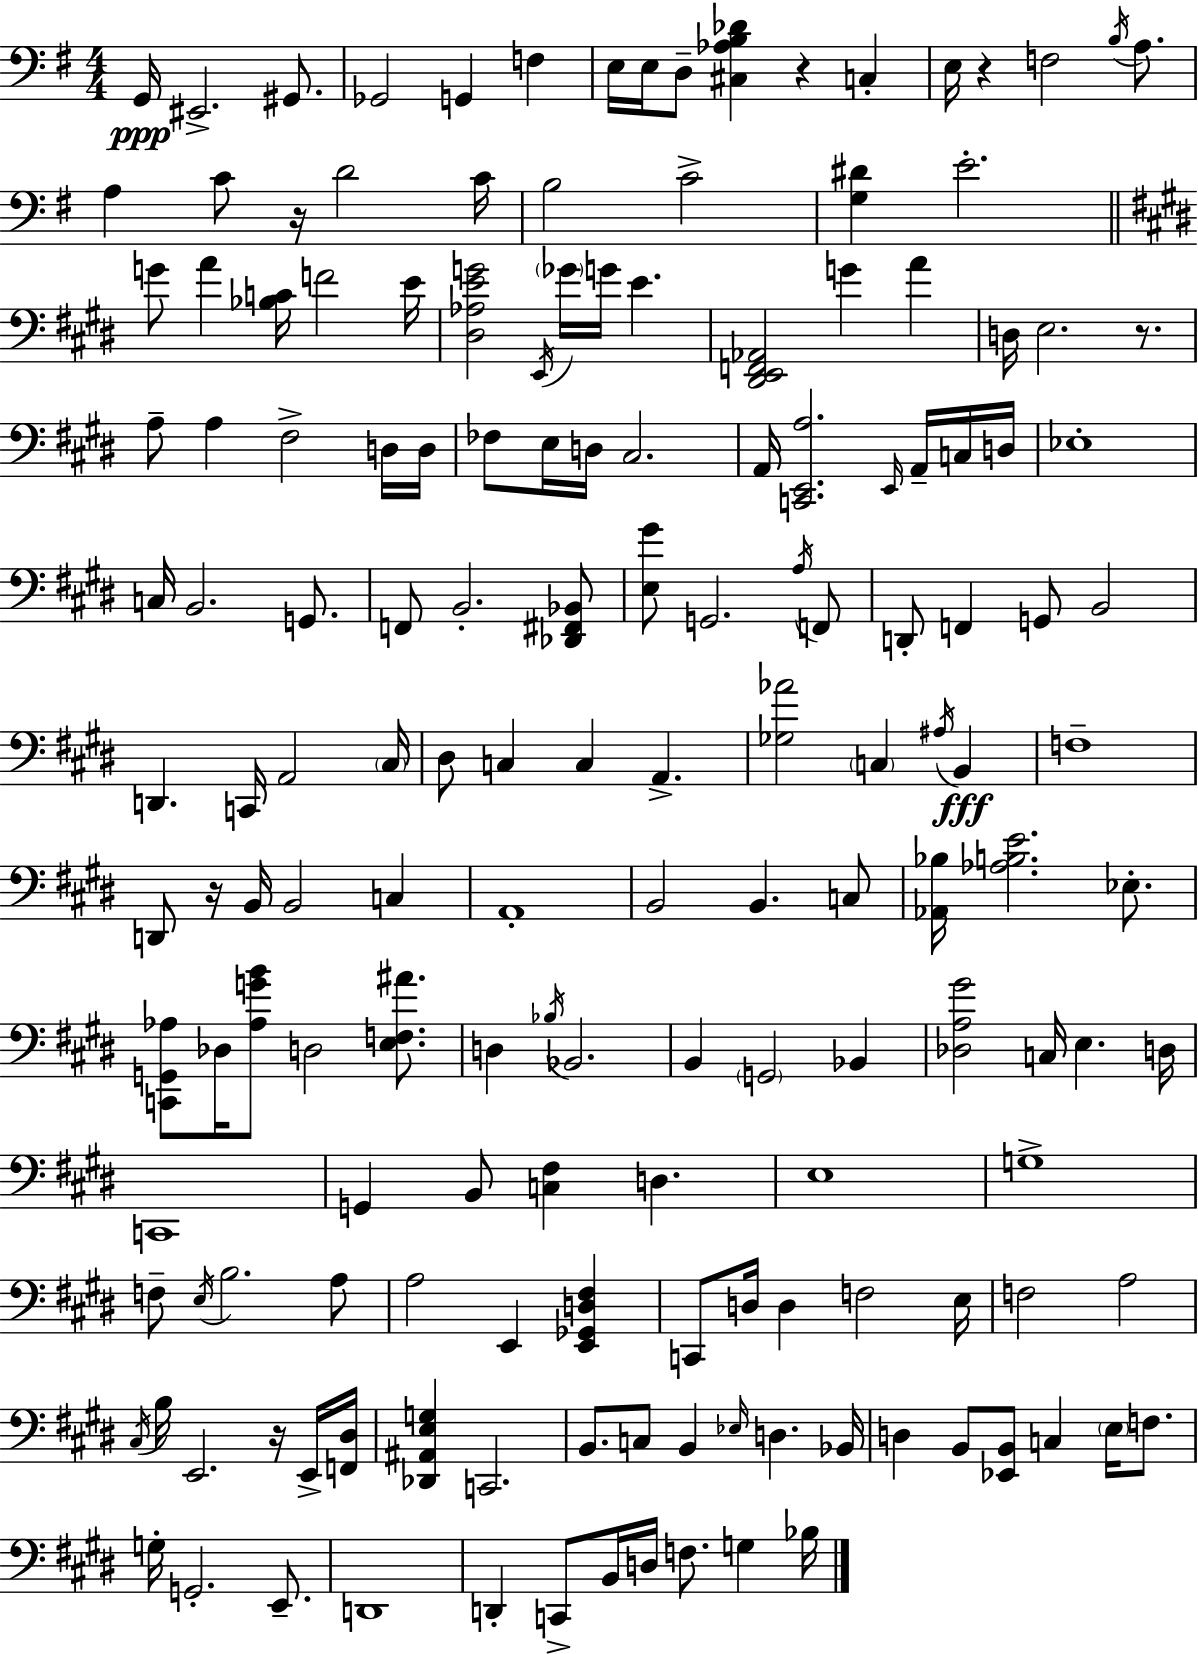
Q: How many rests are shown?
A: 6